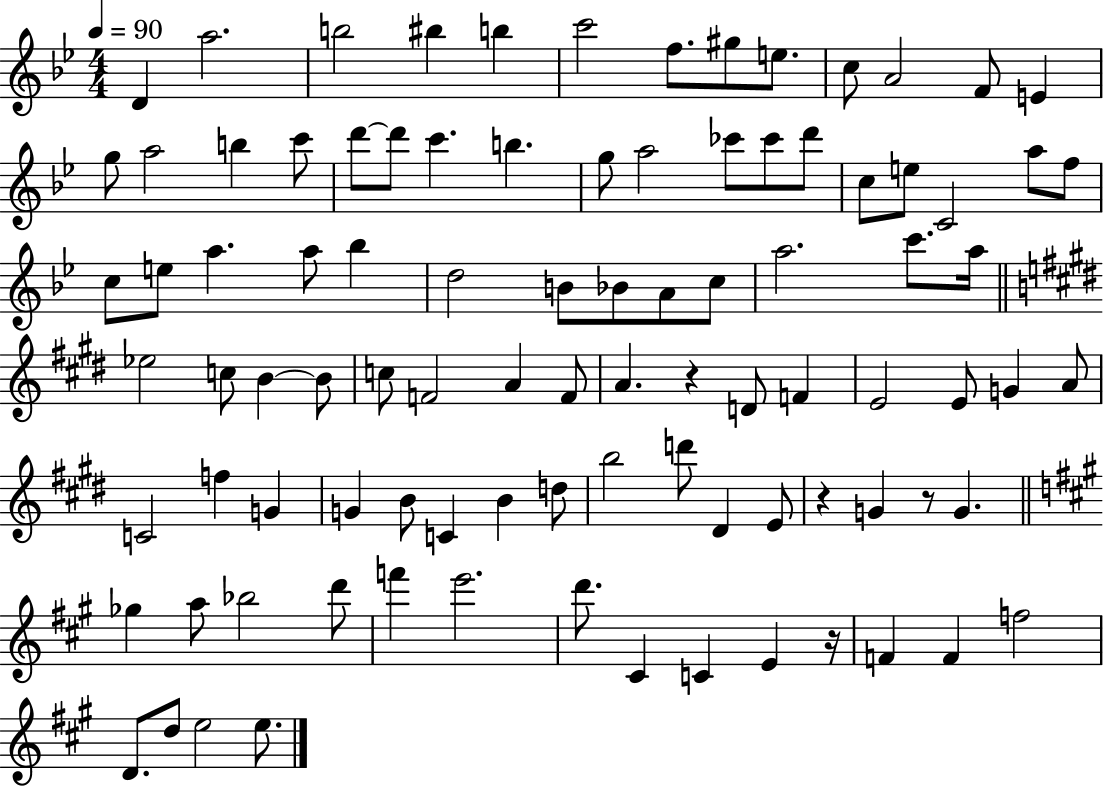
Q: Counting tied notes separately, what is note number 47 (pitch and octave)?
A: B4